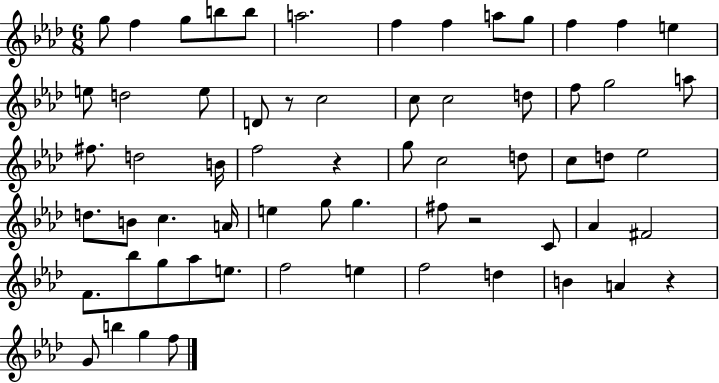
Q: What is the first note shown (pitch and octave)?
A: G5